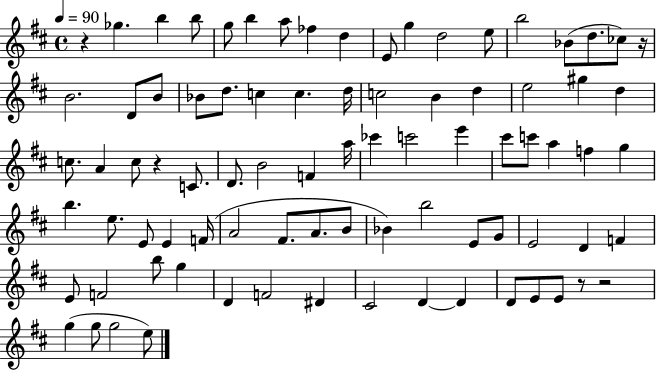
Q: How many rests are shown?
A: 5